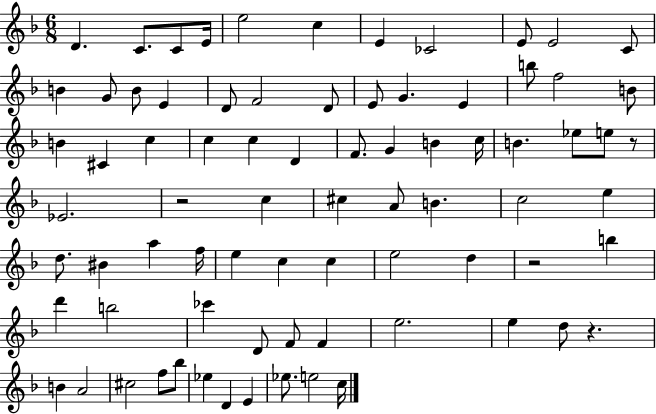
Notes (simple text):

D4/q. C4/e. C4/e E4/s E5/h C5/q E4/q Cb4/h E4/e E4/h C4/e B4/q G4/e B4/e E4/q D4/e F4/h D4/e E4/e G4/q. E4/q B5/e F5/h B4/e B4/q C#4/q C5/q C5/q C5/q D4/q F4/e. G4/q B4/q C5/s B4/q. Eb5/e E5/e R/e Eb4/h. R/h C5/q C#5/q A4/e B4/q. C5/h E5/q D5/e. B#4/q A5/q F5/s E5/q C5/q C5/q E5/h D5/q R/h B5/q D6/q B5/h Cb6/q D4/e F4/e F4/q E5/h. E5/q D5/e R/q. B4/q A4/h C#5/h F5/e Bb5/e Eb5/q D4/q E4/q Eb5/e. E5/h C5/s